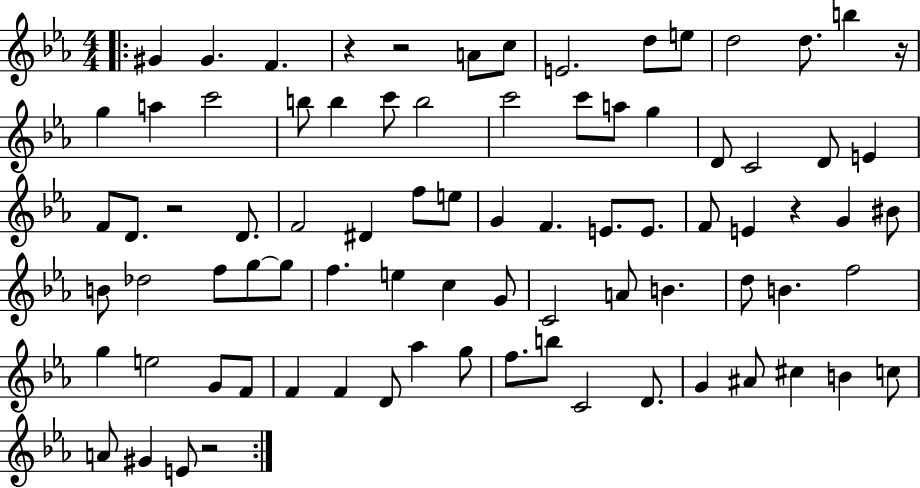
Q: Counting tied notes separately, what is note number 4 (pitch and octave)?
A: A4